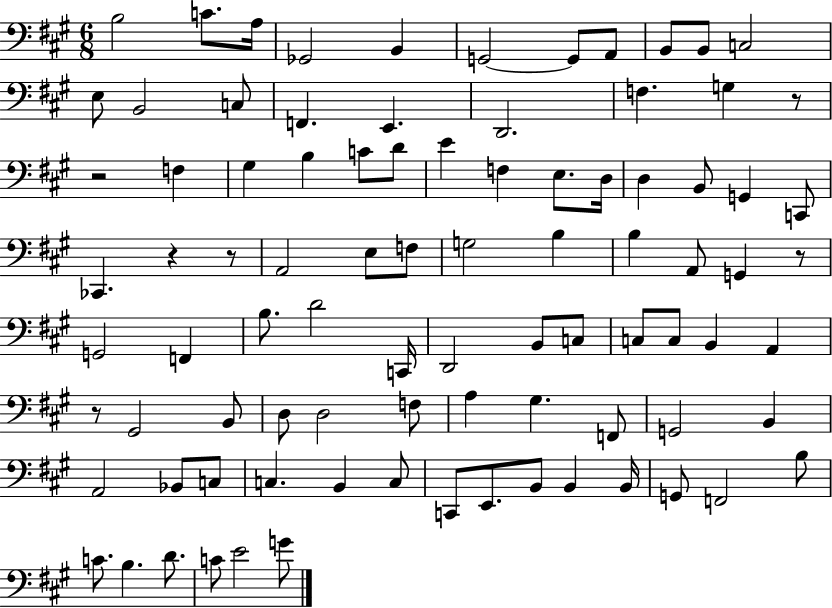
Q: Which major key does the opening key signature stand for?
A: A major